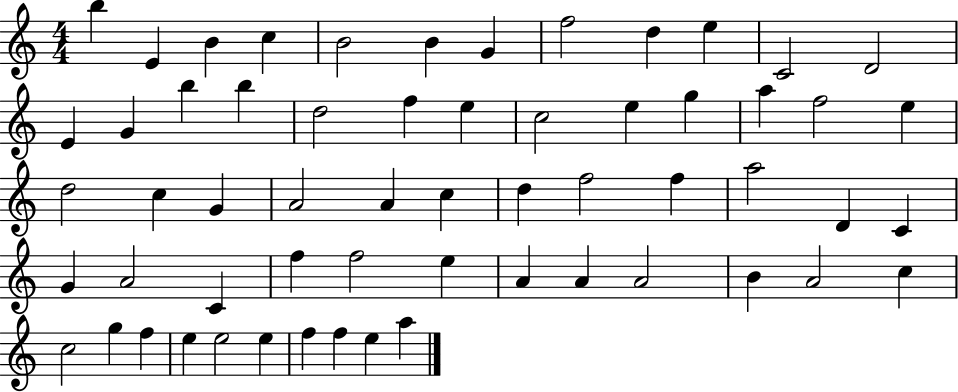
{
  \clef treble
  \numericTimeSignature
  \time 4/4
  \key c \major
  b''4 e'4 b'4 c''4 | b'2 b'4 g'4 | f''2 d''4 e''4 | c'2 d'2 | \break e'4 g'4 b''4 b''4 | d''2 f''4 e''4 | c''2 e''4 g''4 | a''4 f''2 e''4 | \break d''2 c''4 g'4 | a'2 a'4 c''4 | d''4 f''2 f''4 | a''2 d'4 c'4 | \break g'4 a'2 c'4 | f''4 f''2 e''4 | a'4 a'4 a'2 | b'4 a'2 c''4 | \break c''2 g''4 f''4 | e''4 e''2 e''4 | f''4 f''4 e''4 a''4 | \bar "|."
}